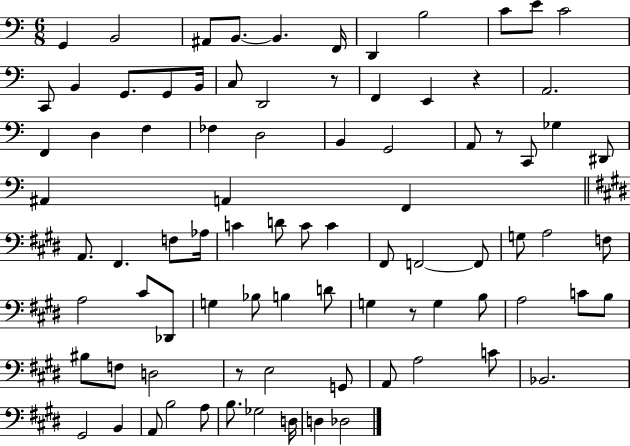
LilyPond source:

{
  \clef bass
  \numericTimeSignature
  \time 6/8
  \key c \major
  g,4 b,2 | ais,8 b,8.~ b,4. f,16 | d,4 b2 | c'8 e'8 c'2 | \break c,8 b,4 g,8. g,8 b,16 | c8 d,2 r8 | f,4 e,4 r4 | a,2. | \break f,4 d4 f4 | fes4 d2 | b,4 g,2 | a,8 r8 c,8 ges4 dis,8 | \break ais,4 a,4 f,4 | \bar "||" \break \key e \major a,8. fis,4. f8 aes16 | c'4 d'8 c'8 c'4 | fis,8 f,2~ f,8 | g8 a2 f8 | \break a2 cis'8 des,8 | g4 bes8 b4 d'8 | g4 r8 g4 b8 | a2 c'8 b8 | \break bis8 f8 d2 | r8 e2 g,8 | a,8 a2 c'8 | bes,2. | \break gis,2 b,4 | a,8 b2 a8 | b8. ges2 d16 | d4 des2 | \break \bar "|."
}